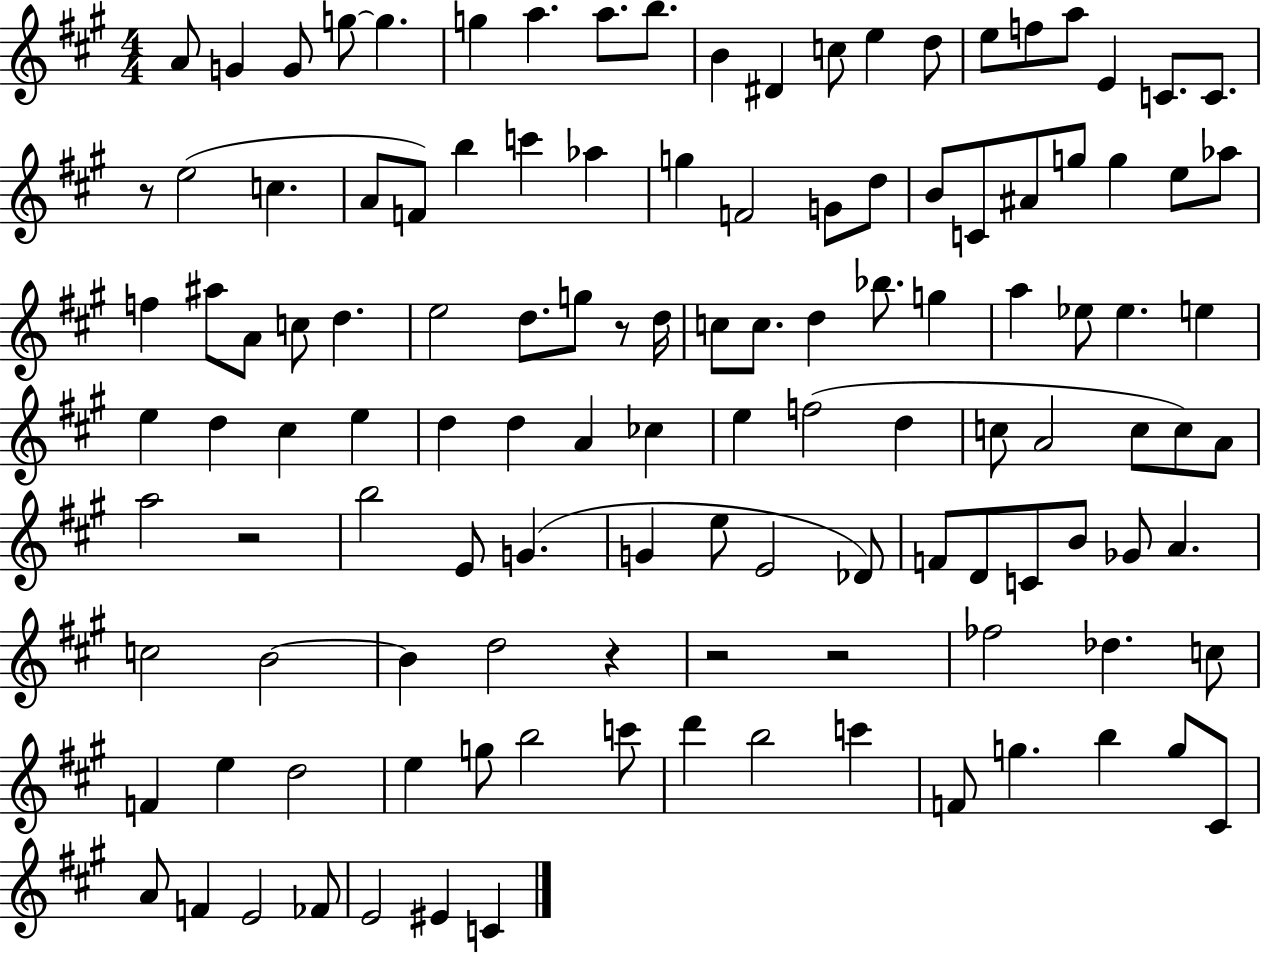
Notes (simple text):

A4/e G4/q G4/e G5/e G5/q. G5/q A5/q. A5/e. B5/e. B4/q D#4/q C5/e E5/q D5/e E5/e F5/e A5/e E4/q C4/e. C4/e. R/e E5/h C5/q. A4/e F4/e B5/q C6/q Ab5/q G5/q F4/h G4/e D5/e B4/e C4/e A#4/e G5/e G5/q E5/e Ab5/e F5/q A#5/e A4/e C5/e D5/q. E5/h D5/e. G5/e R/e D5/s C5/e C5/e. D5/q Bb5/e. G5/q A5/q Eb5/e Eb5/q. E5/q E5/q D5/q C#5/q E5/q D5/q D5/q A4/q Cb5/q E5/q F5/h D5/q C5/e A4/h C5/e C5/e A4/e A5/h R/h B5/h E4/e G4/q. G4/q E5/e E4/h Db4/e F4/e D4/e C4/e B4/e Gb4/e A4/q. C5/h B4/h B4/q D5/h R/q R/h R/h Fb5/h Db5/q. C5/e F4/q E5/q D5/h E5/q G5/e B5/h C6/e D6/q B5/h C6/q F4/e G5/q. B5/q G5/e C#4/e A4/e F4/q E4/h Fb4/e E4/h E#4/q C4/q